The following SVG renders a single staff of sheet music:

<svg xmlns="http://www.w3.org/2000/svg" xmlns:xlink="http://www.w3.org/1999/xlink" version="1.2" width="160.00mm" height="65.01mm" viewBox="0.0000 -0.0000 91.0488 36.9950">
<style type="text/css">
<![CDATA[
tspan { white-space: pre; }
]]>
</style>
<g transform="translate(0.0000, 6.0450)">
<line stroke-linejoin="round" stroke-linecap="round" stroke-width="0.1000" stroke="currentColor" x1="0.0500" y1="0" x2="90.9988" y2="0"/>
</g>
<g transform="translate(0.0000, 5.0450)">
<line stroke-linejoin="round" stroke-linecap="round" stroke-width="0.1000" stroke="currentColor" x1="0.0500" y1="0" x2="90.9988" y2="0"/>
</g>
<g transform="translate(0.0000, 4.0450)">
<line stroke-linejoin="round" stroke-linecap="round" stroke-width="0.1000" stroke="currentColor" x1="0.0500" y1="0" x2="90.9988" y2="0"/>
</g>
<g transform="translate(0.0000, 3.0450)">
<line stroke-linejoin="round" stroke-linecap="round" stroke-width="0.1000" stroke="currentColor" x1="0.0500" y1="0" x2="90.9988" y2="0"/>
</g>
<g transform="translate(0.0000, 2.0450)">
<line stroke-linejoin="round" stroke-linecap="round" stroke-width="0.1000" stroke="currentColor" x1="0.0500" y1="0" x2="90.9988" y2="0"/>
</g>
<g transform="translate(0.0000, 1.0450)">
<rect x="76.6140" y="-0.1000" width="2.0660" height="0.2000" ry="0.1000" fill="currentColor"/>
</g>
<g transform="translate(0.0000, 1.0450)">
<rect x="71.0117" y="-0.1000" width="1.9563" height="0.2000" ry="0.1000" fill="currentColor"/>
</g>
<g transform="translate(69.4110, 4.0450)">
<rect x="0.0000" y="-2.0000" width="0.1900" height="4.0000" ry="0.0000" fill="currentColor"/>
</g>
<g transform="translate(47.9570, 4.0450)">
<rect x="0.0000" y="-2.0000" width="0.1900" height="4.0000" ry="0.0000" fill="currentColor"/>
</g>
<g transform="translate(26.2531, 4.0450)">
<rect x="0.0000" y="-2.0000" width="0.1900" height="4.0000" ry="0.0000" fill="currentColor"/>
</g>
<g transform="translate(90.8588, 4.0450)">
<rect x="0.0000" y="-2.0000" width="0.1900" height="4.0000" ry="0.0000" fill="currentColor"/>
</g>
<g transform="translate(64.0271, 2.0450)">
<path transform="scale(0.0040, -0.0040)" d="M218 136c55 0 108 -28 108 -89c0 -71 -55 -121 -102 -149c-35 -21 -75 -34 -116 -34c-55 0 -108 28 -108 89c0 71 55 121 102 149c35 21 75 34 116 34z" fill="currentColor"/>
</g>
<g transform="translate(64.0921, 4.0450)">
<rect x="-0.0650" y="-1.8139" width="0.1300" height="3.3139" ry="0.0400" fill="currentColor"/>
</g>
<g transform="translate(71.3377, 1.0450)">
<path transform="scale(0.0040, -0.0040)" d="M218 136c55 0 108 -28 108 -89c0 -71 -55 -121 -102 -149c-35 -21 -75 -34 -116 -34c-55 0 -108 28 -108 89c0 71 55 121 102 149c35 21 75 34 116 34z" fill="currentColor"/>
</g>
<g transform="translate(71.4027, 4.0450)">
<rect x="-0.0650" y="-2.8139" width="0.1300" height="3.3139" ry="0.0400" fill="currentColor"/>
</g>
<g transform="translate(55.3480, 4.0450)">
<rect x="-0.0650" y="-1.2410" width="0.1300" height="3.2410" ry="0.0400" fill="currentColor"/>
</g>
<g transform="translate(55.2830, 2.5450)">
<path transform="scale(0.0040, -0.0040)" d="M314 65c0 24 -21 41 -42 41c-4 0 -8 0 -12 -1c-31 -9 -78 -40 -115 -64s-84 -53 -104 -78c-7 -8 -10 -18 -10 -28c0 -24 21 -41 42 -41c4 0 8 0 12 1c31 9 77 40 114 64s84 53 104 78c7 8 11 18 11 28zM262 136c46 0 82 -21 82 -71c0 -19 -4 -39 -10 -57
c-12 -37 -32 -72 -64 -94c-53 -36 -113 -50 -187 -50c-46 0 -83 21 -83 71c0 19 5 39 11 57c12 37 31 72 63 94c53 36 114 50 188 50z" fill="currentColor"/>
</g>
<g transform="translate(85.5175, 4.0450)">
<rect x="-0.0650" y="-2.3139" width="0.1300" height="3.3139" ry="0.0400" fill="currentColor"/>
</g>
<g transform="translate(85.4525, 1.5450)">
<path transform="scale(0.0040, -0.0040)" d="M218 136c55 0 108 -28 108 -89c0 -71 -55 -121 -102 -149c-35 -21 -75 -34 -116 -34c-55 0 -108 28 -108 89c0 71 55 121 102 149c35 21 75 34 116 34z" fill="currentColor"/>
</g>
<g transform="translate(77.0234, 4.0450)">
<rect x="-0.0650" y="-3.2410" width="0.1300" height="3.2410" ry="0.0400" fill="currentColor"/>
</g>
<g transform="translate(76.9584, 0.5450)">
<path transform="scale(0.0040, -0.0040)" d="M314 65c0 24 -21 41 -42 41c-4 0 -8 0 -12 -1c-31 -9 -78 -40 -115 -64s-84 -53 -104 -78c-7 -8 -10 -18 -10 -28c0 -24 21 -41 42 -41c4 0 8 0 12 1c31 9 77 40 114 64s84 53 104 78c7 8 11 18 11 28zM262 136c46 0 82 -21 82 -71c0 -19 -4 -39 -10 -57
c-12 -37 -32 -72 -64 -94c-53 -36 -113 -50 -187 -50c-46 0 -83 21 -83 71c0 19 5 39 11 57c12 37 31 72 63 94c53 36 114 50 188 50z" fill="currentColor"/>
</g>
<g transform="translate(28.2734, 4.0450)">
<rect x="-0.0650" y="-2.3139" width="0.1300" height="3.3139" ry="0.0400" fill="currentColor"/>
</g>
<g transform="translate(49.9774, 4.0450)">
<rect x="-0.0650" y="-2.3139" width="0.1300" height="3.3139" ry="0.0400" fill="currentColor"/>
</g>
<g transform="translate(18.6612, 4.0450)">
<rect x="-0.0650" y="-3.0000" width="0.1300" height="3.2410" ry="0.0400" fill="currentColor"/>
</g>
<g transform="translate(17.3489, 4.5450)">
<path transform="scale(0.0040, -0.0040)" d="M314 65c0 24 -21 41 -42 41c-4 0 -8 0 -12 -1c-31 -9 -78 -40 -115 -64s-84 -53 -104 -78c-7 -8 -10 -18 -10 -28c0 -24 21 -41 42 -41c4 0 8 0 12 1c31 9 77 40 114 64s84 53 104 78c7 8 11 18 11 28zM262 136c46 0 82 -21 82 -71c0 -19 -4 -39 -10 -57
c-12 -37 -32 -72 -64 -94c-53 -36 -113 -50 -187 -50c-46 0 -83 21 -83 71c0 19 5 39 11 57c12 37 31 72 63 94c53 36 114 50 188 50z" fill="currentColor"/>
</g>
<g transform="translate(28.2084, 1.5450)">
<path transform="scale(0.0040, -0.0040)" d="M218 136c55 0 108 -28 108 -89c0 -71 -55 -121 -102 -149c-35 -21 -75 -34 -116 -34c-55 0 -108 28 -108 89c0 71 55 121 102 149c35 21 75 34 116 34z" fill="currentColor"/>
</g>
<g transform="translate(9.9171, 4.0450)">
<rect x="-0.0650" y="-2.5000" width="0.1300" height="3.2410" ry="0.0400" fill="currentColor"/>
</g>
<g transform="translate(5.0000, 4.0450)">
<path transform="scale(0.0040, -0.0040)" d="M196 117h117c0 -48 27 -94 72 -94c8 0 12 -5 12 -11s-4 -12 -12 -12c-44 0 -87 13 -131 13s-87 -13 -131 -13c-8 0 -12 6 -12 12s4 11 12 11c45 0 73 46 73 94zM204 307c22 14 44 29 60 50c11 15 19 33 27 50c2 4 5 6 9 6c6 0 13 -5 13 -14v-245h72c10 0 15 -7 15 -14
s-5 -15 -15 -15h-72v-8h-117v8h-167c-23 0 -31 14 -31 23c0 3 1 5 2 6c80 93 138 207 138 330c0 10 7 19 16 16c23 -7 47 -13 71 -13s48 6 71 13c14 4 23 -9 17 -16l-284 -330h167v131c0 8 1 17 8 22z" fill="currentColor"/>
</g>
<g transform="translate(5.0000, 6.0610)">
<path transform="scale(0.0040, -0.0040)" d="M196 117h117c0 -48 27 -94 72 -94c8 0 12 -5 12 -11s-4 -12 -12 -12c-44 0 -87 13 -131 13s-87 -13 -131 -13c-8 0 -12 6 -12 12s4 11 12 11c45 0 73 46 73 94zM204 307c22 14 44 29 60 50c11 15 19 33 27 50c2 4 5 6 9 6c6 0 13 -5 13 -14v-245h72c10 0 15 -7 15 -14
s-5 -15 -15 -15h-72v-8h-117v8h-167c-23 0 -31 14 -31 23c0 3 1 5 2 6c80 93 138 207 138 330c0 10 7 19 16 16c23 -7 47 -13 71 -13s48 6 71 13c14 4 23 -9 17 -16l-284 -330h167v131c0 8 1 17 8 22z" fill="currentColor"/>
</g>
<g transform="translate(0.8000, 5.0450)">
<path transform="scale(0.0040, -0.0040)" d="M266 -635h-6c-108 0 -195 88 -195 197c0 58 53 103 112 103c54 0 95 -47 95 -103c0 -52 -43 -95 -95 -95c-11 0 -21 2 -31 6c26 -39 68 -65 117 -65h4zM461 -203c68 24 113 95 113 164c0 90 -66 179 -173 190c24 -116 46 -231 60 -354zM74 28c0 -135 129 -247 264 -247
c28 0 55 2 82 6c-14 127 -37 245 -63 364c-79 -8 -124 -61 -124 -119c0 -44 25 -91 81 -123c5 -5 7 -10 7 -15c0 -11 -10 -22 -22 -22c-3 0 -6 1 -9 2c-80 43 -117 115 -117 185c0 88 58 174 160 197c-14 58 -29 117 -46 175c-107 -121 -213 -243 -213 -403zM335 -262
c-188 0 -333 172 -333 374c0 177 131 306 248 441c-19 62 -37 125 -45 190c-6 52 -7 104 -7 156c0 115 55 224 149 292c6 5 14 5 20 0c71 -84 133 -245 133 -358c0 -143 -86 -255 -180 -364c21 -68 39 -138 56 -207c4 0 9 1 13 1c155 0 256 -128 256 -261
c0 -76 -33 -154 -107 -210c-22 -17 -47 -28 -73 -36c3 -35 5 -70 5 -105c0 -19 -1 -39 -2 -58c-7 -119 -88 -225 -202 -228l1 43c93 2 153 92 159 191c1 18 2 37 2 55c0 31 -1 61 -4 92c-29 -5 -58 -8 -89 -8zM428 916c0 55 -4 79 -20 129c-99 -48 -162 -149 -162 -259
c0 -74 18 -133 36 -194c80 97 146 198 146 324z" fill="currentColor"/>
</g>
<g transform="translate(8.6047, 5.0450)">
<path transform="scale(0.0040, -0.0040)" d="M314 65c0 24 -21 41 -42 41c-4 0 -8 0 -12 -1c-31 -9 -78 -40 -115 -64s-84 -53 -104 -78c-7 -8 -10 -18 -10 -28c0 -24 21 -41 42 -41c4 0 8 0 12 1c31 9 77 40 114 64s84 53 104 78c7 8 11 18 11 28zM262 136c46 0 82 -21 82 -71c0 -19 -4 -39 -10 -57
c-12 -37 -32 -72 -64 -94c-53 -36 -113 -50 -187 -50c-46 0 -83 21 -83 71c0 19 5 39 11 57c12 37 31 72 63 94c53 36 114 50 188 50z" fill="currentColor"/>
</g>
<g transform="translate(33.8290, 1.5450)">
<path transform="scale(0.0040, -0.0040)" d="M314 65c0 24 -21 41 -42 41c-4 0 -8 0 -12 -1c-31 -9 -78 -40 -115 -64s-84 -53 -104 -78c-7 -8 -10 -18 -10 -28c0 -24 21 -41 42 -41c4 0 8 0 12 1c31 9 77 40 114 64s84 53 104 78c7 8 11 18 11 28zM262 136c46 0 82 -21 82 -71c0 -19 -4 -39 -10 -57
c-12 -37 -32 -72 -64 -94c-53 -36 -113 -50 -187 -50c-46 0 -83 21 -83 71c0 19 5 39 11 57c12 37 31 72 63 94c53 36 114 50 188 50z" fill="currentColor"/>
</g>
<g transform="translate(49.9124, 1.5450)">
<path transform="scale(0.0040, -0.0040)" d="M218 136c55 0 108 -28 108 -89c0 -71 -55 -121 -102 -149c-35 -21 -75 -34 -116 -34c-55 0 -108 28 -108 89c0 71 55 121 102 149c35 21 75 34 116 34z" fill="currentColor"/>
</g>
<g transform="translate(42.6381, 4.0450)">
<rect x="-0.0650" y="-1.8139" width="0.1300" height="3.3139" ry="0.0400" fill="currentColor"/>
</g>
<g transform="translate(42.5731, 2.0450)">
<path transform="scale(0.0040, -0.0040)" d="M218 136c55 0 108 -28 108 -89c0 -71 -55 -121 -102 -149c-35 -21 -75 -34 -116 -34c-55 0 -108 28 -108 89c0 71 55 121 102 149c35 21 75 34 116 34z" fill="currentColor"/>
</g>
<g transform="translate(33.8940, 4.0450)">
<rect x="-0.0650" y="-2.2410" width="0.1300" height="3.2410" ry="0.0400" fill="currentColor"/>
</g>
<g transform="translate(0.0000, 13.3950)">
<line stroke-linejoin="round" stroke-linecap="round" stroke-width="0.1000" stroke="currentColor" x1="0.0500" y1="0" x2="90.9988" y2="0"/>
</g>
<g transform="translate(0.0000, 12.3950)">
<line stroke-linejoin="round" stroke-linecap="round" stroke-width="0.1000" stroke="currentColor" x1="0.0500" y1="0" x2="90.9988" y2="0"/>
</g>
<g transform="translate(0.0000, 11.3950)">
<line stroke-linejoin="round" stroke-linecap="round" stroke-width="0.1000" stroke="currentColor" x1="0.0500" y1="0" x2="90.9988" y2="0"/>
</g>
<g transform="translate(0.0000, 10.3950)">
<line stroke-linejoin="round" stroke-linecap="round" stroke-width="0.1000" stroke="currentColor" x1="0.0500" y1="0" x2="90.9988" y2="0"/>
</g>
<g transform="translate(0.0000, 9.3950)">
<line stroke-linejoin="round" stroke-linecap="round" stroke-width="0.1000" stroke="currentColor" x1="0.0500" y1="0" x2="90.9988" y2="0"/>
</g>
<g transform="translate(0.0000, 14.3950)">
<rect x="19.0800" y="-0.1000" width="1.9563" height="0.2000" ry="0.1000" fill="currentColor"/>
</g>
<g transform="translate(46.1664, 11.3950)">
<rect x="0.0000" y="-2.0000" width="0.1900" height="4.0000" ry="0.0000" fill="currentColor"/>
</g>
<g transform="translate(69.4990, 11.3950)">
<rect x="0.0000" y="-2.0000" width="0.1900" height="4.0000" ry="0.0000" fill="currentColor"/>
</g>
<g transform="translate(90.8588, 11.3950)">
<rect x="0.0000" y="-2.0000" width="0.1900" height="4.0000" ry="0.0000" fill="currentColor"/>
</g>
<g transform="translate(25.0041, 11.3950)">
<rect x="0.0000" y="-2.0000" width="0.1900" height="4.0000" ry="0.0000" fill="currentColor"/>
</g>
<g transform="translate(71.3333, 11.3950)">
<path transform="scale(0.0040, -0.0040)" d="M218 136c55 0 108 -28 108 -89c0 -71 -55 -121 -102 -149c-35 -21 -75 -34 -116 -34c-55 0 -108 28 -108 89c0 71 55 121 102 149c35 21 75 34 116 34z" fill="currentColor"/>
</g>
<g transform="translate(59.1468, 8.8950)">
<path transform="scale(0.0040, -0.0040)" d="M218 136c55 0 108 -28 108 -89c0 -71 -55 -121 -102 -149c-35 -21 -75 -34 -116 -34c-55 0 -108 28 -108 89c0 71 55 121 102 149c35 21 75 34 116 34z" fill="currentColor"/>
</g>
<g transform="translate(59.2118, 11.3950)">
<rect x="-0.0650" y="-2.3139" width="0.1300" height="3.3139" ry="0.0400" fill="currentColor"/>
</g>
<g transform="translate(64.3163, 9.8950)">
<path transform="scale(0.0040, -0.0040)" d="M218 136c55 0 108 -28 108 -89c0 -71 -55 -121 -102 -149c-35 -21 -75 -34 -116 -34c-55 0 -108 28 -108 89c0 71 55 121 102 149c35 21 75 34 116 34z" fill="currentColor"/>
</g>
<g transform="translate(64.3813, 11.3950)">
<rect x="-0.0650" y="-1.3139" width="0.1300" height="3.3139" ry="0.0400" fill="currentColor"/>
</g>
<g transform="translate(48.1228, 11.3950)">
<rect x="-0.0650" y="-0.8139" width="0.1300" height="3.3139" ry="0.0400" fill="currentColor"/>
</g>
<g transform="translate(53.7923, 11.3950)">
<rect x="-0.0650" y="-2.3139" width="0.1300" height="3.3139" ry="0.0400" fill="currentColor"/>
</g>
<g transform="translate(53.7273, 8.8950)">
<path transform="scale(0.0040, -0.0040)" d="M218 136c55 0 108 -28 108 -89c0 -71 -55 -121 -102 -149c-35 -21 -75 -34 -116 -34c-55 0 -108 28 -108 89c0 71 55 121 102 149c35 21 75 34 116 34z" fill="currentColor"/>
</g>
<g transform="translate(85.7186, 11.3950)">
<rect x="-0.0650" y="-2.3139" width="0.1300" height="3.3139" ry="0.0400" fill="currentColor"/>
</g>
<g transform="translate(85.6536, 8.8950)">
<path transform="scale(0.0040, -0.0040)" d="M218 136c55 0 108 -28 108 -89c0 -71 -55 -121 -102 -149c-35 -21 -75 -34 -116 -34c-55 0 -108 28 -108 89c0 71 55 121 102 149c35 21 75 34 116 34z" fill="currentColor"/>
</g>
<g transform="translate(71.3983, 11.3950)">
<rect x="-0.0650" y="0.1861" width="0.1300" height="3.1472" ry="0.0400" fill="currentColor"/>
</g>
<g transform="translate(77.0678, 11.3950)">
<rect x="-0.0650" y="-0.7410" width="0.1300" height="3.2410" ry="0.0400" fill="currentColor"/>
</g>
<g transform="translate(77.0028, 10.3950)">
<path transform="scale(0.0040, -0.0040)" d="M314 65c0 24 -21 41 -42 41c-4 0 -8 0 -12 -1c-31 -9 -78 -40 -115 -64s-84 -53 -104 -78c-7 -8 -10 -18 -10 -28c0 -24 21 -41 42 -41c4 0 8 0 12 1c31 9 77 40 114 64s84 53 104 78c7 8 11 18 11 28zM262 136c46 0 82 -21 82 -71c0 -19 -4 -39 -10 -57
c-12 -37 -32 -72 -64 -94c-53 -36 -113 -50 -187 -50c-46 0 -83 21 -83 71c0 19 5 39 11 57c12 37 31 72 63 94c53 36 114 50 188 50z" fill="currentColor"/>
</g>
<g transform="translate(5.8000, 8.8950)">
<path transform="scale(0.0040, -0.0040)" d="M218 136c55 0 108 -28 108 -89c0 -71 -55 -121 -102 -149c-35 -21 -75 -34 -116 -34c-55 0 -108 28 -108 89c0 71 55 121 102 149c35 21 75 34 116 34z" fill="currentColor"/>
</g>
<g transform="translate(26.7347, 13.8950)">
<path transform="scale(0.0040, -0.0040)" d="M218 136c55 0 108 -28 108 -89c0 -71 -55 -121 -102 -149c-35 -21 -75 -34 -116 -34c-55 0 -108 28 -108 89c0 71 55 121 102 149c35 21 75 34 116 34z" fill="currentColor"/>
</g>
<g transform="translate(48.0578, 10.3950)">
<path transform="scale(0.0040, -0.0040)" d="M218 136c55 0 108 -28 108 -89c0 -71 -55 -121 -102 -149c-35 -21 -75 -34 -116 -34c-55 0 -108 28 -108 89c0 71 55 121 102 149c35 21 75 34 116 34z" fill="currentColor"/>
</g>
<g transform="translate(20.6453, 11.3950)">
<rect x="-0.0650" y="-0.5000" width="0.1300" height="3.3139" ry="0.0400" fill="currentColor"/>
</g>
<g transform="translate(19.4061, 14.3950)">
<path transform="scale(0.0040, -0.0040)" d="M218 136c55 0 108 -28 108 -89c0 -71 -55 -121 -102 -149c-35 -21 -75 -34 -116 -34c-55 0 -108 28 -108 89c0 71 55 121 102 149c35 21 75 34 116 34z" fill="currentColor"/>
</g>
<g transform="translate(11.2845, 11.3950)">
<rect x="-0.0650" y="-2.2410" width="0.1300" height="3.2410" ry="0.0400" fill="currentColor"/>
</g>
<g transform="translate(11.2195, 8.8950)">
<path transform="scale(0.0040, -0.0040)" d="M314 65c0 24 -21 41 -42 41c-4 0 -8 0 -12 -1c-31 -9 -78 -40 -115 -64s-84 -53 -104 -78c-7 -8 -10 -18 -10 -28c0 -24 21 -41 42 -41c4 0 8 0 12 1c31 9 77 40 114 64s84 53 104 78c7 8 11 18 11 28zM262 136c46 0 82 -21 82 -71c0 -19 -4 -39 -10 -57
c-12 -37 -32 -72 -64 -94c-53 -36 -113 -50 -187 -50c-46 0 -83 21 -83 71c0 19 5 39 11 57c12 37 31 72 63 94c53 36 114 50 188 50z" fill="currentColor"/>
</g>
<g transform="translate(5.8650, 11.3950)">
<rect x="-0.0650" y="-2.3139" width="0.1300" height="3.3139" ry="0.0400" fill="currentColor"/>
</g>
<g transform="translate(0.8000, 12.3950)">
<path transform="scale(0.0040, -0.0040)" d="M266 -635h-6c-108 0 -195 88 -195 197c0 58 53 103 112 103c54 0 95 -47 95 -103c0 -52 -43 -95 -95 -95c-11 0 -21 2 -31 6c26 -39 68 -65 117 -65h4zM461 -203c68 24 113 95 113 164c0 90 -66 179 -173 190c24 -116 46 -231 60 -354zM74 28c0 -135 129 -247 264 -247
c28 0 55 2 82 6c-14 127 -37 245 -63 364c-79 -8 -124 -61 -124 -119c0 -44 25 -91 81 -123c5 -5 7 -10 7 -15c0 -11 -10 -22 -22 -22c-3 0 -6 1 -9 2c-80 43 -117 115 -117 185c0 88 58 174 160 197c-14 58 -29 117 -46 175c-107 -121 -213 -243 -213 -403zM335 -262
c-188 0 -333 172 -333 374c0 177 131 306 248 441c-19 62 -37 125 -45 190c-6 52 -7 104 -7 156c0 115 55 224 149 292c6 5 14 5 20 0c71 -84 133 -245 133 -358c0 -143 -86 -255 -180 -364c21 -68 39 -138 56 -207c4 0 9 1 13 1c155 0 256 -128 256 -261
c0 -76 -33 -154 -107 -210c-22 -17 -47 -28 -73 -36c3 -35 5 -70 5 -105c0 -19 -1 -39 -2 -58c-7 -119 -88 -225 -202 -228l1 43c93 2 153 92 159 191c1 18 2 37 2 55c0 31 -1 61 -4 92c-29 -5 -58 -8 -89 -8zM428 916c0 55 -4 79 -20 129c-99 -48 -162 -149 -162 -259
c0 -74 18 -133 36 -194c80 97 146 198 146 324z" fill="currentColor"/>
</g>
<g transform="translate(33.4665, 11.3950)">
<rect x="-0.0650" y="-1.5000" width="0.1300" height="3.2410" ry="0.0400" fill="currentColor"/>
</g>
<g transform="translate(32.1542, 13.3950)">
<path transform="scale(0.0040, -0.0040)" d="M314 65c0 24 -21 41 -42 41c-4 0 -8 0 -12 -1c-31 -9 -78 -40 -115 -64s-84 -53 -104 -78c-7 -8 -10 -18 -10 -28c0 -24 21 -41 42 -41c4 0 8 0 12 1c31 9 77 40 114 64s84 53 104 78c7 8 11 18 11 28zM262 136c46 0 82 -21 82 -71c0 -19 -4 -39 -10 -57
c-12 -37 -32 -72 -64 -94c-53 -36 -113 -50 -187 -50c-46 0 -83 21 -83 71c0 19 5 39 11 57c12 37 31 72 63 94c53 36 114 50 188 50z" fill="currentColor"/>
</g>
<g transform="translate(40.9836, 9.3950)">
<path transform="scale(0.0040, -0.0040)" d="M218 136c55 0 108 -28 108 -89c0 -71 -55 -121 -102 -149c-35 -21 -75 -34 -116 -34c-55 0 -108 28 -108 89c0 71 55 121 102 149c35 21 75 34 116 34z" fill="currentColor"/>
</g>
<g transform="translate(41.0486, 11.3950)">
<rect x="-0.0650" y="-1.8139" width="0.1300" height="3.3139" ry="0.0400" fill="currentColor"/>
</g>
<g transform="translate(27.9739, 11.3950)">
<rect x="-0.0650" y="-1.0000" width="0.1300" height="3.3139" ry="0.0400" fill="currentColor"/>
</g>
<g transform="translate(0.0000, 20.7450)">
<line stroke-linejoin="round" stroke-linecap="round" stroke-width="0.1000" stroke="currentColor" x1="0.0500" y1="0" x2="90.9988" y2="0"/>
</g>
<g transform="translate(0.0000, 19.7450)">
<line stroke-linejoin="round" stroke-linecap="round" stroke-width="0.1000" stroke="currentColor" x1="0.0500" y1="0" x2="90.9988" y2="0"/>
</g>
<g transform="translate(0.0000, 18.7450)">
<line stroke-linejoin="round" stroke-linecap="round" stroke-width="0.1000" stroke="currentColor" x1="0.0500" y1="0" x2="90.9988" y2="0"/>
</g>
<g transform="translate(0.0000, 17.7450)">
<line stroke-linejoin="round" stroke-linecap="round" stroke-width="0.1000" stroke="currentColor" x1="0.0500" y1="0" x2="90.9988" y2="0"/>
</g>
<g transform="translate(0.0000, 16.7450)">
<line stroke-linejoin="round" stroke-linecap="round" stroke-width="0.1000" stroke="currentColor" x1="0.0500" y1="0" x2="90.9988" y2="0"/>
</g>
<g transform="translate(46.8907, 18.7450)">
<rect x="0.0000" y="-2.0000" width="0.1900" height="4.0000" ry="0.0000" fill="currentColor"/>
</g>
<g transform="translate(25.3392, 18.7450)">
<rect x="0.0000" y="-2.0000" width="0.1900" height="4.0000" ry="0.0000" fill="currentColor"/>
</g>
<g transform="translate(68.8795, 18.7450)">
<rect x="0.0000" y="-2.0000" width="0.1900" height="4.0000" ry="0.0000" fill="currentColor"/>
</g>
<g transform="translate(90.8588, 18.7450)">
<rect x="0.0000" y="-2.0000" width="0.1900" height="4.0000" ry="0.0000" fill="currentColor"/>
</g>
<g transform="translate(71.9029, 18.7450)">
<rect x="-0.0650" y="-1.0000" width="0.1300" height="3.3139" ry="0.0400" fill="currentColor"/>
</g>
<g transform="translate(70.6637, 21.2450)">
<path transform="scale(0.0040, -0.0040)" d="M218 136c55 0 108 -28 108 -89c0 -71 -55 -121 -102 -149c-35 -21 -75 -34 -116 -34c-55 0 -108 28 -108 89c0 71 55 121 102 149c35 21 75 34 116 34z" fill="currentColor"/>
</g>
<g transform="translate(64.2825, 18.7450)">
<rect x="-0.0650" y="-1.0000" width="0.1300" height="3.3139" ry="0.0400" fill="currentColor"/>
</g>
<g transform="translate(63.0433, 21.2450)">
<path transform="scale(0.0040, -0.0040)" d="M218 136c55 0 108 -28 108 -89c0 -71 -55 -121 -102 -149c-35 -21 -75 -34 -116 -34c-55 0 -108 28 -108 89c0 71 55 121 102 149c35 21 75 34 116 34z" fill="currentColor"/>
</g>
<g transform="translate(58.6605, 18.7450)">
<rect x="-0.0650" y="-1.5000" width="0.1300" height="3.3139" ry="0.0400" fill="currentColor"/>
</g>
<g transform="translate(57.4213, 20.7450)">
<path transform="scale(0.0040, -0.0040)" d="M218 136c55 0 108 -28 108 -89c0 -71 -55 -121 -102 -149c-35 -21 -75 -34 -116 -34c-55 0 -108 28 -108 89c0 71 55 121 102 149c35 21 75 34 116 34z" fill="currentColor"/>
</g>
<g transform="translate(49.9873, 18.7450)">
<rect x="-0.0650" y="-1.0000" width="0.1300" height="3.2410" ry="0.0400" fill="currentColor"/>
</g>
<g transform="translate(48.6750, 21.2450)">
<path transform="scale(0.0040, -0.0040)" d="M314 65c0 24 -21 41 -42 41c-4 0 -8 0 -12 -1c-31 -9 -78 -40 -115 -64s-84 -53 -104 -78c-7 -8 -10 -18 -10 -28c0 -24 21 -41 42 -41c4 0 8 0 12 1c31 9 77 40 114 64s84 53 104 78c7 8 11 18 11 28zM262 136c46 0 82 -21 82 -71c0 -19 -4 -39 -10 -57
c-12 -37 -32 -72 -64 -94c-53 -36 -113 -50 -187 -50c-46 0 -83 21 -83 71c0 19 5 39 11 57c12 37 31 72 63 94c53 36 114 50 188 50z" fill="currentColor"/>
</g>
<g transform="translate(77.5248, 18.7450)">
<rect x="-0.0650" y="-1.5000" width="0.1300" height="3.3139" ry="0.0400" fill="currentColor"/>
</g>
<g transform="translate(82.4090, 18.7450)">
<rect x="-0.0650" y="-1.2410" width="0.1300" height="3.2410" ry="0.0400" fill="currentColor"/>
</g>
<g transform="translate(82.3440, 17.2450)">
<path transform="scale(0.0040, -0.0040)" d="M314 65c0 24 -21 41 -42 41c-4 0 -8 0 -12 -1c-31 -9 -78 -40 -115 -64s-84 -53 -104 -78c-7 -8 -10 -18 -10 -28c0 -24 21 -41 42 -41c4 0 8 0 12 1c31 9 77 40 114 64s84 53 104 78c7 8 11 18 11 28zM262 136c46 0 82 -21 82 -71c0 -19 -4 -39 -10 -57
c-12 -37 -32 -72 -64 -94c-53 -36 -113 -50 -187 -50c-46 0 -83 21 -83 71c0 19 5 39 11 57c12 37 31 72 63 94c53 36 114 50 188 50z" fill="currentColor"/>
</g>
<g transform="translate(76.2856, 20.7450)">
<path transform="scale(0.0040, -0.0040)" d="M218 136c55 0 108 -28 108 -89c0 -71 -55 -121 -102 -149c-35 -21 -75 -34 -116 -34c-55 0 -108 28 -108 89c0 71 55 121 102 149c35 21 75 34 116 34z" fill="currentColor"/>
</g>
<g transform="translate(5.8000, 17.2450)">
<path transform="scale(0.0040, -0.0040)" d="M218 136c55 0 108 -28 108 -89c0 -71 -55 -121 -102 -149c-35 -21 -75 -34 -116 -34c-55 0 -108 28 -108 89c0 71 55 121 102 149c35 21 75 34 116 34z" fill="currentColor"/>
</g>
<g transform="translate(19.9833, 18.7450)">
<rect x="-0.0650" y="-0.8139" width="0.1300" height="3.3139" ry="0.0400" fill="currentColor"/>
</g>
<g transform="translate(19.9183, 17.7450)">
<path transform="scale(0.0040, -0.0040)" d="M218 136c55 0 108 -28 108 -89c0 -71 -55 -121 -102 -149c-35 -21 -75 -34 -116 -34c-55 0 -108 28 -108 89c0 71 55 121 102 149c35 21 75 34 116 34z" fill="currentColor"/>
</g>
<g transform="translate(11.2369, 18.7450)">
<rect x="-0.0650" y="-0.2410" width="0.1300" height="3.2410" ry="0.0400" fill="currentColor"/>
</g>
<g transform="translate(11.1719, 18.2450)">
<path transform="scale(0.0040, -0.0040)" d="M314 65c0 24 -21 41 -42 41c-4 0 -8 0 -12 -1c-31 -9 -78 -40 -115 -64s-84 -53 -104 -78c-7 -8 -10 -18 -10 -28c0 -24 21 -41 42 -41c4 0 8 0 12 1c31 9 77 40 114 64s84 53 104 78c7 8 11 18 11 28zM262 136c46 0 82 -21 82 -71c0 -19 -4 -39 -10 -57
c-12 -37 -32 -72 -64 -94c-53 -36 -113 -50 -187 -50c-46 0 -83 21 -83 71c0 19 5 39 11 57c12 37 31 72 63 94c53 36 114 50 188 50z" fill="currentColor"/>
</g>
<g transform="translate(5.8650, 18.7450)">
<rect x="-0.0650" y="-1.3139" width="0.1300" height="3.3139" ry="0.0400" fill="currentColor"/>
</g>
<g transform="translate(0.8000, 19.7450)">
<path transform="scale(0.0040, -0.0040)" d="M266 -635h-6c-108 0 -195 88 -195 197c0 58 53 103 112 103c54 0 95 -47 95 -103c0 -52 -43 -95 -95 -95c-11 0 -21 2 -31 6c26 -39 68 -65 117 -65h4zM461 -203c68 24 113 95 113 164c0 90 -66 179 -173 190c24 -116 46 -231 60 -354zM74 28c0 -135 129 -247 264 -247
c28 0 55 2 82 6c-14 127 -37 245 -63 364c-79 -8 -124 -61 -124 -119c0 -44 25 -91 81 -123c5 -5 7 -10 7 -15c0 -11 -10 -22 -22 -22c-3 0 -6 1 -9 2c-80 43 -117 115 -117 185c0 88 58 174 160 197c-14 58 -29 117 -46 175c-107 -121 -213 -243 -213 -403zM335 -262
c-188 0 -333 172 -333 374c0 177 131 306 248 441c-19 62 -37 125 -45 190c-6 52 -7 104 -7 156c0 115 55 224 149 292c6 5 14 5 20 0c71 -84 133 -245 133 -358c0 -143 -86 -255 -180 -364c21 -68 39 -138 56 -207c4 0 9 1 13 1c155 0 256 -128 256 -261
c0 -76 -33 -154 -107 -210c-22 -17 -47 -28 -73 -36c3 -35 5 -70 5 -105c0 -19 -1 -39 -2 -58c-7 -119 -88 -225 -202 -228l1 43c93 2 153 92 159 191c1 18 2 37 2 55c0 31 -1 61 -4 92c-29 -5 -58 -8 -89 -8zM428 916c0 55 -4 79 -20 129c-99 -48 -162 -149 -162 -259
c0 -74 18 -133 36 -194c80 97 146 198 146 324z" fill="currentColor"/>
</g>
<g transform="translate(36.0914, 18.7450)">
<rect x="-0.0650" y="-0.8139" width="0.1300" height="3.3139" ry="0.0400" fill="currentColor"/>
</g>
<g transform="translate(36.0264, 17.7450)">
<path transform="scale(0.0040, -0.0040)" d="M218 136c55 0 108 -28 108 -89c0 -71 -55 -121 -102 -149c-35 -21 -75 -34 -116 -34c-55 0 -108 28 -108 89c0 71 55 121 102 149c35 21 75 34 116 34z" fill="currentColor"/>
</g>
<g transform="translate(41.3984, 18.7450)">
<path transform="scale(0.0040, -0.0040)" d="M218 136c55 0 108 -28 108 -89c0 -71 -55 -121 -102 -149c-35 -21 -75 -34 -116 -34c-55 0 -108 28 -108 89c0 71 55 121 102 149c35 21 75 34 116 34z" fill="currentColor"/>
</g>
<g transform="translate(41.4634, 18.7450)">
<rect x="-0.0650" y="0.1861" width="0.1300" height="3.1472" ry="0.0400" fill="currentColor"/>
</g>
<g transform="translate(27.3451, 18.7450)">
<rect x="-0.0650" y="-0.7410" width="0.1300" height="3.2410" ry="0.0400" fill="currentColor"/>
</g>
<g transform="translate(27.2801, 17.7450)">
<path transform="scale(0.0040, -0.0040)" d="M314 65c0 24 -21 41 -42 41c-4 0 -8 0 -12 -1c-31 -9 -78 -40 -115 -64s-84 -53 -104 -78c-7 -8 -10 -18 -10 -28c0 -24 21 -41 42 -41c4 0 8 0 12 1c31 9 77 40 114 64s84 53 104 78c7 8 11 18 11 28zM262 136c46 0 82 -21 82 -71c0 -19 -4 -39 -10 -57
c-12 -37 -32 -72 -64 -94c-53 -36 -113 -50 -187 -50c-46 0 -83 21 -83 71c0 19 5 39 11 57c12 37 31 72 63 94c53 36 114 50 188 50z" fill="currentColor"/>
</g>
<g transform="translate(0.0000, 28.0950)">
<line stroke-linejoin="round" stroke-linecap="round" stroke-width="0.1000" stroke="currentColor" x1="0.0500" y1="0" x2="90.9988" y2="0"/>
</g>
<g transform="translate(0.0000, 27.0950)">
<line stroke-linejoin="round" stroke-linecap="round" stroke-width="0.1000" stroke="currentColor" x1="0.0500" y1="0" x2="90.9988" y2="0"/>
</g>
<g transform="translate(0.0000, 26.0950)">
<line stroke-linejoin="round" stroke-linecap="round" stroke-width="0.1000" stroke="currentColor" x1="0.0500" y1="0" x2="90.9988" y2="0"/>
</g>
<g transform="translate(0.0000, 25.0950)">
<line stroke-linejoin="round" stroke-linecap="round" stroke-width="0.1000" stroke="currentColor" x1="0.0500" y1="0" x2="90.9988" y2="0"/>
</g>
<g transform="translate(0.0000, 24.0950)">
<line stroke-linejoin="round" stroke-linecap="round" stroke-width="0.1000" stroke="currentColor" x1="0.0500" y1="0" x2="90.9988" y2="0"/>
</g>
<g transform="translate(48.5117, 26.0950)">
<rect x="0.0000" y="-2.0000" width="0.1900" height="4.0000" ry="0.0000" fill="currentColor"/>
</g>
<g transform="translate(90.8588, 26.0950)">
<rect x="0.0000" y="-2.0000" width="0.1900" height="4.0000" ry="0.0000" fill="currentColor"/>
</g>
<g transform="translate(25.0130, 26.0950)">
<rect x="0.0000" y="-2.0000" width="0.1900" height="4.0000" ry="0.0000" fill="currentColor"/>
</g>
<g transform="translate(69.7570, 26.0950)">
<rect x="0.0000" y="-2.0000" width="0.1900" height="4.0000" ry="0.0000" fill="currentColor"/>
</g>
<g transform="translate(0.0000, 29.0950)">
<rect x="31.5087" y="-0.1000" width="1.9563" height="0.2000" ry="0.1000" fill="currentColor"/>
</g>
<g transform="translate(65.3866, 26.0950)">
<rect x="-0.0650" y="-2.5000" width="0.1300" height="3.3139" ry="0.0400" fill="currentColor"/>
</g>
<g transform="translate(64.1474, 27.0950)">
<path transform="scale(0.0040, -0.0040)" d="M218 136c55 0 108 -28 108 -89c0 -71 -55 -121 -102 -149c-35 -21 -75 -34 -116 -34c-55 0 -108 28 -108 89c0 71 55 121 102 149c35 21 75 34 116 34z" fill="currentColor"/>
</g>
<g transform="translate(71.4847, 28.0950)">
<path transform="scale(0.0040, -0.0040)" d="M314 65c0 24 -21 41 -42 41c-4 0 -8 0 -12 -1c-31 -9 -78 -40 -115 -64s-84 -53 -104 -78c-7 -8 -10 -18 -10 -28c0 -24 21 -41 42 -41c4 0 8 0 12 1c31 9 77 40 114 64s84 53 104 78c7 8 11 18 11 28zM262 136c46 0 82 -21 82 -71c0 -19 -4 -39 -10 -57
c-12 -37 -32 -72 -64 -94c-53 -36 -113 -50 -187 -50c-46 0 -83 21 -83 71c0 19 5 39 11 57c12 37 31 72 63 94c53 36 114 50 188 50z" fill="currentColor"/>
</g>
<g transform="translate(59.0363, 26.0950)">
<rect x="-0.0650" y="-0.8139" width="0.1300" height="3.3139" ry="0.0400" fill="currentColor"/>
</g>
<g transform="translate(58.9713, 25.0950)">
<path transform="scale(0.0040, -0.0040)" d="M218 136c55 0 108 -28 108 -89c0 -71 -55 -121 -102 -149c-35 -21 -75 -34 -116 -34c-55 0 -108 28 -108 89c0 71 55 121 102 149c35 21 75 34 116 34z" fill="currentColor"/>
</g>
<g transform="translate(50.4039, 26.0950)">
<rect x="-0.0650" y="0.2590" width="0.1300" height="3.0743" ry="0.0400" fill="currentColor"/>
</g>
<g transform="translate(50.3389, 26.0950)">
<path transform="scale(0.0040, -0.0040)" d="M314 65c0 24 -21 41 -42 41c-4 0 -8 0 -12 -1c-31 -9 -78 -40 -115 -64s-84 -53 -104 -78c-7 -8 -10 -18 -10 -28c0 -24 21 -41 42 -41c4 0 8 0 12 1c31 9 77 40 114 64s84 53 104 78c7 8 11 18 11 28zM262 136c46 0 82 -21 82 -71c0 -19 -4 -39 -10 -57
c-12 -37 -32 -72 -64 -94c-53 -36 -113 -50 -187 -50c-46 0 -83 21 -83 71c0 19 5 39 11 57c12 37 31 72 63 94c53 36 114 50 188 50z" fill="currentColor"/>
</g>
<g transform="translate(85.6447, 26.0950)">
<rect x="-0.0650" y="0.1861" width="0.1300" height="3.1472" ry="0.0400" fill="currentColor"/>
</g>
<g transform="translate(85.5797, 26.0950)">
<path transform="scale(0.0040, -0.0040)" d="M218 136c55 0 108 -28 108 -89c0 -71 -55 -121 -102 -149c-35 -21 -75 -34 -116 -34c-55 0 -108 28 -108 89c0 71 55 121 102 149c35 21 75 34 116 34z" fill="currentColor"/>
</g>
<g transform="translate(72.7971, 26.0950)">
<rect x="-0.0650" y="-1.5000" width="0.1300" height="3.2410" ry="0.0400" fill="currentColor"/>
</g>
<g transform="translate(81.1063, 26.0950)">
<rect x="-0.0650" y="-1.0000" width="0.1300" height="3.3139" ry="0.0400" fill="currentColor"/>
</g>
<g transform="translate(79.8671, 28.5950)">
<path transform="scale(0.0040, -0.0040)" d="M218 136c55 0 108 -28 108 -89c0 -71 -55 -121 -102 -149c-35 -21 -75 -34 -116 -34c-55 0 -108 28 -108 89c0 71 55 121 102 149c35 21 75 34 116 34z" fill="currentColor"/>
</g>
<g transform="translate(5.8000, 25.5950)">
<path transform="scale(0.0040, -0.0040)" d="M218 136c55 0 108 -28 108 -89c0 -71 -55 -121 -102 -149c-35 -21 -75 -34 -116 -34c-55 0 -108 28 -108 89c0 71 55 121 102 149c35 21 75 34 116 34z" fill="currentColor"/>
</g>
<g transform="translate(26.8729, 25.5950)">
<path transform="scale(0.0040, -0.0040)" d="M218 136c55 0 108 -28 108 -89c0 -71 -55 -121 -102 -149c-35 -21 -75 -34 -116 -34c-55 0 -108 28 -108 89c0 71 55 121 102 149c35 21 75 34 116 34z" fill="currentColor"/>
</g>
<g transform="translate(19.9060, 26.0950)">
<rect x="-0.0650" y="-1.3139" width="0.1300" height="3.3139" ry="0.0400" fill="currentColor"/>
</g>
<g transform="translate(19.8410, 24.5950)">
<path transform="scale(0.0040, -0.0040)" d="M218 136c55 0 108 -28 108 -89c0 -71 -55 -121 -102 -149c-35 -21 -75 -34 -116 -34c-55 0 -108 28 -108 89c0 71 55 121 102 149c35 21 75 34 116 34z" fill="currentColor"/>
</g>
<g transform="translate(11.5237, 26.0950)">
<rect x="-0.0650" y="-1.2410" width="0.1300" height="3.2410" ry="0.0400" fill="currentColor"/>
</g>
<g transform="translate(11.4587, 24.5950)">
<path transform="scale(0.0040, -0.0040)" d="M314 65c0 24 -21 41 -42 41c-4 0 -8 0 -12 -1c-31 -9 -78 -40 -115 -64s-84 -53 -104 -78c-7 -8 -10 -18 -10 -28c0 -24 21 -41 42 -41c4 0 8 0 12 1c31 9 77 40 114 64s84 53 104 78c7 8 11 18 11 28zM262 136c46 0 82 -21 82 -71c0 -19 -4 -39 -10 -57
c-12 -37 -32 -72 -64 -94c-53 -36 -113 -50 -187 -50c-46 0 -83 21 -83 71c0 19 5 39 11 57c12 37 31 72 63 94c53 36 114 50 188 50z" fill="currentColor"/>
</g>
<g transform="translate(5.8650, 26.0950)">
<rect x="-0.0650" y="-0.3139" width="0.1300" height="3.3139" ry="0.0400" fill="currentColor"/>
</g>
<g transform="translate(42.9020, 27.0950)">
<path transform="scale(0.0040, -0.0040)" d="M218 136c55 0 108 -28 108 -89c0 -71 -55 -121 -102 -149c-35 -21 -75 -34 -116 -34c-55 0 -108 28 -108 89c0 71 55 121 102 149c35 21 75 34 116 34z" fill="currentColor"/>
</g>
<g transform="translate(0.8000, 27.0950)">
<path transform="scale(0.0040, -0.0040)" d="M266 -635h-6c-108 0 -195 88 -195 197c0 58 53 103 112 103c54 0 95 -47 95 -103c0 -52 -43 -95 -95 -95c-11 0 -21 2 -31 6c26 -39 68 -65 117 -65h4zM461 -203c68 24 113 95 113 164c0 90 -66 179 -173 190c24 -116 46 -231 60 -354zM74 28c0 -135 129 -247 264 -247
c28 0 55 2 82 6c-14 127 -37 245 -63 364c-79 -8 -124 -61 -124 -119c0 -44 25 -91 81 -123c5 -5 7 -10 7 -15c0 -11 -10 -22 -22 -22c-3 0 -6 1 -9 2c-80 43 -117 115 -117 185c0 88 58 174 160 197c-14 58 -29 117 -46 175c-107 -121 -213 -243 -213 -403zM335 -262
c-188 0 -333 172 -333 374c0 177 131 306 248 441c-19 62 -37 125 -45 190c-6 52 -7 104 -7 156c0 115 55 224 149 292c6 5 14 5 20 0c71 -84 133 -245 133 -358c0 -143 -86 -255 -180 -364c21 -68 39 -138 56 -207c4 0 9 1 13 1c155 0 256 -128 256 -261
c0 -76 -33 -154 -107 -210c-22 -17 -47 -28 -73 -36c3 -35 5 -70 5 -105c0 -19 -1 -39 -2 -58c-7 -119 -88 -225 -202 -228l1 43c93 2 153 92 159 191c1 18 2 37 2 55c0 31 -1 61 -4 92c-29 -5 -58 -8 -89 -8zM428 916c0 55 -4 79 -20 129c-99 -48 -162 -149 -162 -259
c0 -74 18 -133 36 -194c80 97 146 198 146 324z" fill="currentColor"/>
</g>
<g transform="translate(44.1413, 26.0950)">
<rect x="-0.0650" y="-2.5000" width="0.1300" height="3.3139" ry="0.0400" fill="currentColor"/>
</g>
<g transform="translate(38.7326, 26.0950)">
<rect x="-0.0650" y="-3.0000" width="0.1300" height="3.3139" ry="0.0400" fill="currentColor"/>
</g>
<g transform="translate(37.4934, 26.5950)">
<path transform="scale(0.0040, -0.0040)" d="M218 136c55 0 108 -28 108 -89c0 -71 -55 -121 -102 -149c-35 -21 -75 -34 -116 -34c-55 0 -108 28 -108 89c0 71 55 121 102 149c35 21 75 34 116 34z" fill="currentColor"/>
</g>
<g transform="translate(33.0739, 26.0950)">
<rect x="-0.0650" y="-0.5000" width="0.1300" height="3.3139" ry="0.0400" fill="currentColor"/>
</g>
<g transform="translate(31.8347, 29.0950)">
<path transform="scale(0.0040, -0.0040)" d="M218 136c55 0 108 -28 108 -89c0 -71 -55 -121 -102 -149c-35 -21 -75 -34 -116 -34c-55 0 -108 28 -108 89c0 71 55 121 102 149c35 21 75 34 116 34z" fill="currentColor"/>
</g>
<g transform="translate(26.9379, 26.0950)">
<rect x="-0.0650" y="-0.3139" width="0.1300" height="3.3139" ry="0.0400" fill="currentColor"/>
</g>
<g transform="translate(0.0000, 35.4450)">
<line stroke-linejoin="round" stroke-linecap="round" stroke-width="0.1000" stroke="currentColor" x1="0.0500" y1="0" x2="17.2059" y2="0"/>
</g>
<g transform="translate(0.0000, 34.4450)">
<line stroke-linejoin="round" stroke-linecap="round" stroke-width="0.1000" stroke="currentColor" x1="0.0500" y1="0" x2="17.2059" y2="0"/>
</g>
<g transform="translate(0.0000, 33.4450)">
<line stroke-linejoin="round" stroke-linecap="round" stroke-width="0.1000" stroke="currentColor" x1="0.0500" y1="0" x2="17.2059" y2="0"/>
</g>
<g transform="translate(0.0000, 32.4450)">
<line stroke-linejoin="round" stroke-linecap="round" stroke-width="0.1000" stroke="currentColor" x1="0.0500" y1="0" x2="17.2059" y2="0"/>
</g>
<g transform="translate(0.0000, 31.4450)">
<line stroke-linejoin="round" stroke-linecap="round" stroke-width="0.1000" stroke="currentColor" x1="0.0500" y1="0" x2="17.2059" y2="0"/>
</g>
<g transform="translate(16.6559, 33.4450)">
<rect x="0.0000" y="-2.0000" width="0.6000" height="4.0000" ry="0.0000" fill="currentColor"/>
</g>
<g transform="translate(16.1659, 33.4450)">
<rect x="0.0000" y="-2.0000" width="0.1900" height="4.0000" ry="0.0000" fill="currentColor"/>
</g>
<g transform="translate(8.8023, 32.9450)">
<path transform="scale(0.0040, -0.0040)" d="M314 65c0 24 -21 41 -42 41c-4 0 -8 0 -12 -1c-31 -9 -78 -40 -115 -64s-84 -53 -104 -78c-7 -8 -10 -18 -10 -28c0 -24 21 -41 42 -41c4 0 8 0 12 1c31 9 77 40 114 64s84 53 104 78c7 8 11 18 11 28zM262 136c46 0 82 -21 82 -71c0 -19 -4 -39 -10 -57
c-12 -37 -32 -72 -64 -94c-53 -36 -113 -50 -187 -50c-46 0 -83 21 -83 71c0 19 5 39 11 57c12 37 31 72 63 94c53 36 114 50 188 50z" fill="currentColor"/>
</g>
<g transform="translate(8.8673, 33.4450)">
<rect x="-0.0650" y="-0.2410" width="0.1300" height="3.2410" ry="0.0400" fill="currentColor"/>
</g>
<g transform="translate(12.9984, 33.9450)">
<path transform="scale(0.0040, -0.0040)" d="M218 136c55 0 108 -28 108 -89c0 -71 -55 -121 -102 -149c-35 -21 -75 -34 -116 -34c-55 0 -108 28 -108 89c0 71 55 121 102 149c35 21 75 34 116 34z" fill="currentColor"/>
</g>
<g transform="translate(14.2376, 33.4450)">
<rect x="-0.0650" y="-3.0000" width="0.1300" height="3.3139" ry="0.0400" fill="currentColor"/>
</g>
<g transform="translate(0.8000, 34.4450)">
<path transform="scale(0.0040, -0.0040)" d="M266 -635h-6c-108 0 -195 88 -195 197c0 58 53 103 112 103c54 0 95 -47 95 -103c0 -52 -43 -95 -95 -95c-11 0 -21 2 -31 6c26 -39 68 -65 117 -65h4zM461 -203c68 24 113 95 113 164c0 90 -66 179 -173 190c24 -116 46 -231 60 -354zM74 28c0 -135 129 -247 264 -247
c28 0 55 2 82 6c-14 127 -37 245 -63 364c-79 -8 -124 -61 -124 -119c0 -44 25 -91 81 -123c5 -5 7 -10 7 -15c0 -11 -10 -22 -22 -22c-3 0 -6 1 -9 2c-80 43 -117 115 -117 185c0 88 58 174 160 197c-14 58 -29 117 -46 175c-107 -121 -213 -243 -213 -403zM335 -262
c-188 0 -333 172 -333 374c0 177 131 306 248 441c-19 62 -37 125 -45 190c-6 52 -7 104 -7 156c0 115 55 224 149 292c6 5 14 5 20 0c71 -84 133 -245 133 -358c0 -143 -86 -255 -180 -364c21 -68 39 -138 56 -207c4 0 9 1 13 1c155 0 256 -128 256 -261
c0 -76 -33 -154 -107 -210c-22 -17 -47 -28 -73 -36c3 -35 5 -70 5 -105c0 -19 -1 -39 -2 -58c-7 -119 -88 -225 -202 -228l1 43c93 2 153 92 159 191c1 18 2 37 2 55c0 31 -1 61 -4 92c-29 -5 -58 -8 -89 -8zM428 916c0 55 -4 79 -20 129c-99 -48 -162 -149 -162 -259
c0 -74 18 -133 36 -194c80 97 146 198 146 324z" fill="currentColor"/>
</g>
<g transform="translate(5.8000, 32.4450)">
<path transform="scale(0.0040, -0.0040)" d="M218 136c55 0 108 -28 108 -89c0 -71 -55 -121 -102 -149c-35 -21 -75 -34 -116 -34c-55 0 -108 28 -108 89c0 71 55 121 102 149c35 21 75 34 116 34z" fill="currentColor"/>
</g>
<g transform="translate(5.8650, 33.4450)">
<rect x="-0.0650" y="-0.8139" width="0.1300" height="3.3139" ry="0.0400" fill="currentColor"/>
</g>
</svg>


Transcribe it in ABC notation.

X:1
T:
M:4/4
L:1/8
K:C
G4 A4 | g2 g4 f2 | g2 e4 f2 | a2 b4 g2 |
g2 g4 C2 | D2 E4 f2 | d2 g2 g2 e2 | B2 d4 g2 |
e2 c4 d2 | d4 d2 B2 | D4 E2 D2 | D2 E2 e4 |
c2 e4 e2 | c2 C2 A2 G2 | B4 d2 G2 | E4 D2 B2 |
d2 c4 A2 |]